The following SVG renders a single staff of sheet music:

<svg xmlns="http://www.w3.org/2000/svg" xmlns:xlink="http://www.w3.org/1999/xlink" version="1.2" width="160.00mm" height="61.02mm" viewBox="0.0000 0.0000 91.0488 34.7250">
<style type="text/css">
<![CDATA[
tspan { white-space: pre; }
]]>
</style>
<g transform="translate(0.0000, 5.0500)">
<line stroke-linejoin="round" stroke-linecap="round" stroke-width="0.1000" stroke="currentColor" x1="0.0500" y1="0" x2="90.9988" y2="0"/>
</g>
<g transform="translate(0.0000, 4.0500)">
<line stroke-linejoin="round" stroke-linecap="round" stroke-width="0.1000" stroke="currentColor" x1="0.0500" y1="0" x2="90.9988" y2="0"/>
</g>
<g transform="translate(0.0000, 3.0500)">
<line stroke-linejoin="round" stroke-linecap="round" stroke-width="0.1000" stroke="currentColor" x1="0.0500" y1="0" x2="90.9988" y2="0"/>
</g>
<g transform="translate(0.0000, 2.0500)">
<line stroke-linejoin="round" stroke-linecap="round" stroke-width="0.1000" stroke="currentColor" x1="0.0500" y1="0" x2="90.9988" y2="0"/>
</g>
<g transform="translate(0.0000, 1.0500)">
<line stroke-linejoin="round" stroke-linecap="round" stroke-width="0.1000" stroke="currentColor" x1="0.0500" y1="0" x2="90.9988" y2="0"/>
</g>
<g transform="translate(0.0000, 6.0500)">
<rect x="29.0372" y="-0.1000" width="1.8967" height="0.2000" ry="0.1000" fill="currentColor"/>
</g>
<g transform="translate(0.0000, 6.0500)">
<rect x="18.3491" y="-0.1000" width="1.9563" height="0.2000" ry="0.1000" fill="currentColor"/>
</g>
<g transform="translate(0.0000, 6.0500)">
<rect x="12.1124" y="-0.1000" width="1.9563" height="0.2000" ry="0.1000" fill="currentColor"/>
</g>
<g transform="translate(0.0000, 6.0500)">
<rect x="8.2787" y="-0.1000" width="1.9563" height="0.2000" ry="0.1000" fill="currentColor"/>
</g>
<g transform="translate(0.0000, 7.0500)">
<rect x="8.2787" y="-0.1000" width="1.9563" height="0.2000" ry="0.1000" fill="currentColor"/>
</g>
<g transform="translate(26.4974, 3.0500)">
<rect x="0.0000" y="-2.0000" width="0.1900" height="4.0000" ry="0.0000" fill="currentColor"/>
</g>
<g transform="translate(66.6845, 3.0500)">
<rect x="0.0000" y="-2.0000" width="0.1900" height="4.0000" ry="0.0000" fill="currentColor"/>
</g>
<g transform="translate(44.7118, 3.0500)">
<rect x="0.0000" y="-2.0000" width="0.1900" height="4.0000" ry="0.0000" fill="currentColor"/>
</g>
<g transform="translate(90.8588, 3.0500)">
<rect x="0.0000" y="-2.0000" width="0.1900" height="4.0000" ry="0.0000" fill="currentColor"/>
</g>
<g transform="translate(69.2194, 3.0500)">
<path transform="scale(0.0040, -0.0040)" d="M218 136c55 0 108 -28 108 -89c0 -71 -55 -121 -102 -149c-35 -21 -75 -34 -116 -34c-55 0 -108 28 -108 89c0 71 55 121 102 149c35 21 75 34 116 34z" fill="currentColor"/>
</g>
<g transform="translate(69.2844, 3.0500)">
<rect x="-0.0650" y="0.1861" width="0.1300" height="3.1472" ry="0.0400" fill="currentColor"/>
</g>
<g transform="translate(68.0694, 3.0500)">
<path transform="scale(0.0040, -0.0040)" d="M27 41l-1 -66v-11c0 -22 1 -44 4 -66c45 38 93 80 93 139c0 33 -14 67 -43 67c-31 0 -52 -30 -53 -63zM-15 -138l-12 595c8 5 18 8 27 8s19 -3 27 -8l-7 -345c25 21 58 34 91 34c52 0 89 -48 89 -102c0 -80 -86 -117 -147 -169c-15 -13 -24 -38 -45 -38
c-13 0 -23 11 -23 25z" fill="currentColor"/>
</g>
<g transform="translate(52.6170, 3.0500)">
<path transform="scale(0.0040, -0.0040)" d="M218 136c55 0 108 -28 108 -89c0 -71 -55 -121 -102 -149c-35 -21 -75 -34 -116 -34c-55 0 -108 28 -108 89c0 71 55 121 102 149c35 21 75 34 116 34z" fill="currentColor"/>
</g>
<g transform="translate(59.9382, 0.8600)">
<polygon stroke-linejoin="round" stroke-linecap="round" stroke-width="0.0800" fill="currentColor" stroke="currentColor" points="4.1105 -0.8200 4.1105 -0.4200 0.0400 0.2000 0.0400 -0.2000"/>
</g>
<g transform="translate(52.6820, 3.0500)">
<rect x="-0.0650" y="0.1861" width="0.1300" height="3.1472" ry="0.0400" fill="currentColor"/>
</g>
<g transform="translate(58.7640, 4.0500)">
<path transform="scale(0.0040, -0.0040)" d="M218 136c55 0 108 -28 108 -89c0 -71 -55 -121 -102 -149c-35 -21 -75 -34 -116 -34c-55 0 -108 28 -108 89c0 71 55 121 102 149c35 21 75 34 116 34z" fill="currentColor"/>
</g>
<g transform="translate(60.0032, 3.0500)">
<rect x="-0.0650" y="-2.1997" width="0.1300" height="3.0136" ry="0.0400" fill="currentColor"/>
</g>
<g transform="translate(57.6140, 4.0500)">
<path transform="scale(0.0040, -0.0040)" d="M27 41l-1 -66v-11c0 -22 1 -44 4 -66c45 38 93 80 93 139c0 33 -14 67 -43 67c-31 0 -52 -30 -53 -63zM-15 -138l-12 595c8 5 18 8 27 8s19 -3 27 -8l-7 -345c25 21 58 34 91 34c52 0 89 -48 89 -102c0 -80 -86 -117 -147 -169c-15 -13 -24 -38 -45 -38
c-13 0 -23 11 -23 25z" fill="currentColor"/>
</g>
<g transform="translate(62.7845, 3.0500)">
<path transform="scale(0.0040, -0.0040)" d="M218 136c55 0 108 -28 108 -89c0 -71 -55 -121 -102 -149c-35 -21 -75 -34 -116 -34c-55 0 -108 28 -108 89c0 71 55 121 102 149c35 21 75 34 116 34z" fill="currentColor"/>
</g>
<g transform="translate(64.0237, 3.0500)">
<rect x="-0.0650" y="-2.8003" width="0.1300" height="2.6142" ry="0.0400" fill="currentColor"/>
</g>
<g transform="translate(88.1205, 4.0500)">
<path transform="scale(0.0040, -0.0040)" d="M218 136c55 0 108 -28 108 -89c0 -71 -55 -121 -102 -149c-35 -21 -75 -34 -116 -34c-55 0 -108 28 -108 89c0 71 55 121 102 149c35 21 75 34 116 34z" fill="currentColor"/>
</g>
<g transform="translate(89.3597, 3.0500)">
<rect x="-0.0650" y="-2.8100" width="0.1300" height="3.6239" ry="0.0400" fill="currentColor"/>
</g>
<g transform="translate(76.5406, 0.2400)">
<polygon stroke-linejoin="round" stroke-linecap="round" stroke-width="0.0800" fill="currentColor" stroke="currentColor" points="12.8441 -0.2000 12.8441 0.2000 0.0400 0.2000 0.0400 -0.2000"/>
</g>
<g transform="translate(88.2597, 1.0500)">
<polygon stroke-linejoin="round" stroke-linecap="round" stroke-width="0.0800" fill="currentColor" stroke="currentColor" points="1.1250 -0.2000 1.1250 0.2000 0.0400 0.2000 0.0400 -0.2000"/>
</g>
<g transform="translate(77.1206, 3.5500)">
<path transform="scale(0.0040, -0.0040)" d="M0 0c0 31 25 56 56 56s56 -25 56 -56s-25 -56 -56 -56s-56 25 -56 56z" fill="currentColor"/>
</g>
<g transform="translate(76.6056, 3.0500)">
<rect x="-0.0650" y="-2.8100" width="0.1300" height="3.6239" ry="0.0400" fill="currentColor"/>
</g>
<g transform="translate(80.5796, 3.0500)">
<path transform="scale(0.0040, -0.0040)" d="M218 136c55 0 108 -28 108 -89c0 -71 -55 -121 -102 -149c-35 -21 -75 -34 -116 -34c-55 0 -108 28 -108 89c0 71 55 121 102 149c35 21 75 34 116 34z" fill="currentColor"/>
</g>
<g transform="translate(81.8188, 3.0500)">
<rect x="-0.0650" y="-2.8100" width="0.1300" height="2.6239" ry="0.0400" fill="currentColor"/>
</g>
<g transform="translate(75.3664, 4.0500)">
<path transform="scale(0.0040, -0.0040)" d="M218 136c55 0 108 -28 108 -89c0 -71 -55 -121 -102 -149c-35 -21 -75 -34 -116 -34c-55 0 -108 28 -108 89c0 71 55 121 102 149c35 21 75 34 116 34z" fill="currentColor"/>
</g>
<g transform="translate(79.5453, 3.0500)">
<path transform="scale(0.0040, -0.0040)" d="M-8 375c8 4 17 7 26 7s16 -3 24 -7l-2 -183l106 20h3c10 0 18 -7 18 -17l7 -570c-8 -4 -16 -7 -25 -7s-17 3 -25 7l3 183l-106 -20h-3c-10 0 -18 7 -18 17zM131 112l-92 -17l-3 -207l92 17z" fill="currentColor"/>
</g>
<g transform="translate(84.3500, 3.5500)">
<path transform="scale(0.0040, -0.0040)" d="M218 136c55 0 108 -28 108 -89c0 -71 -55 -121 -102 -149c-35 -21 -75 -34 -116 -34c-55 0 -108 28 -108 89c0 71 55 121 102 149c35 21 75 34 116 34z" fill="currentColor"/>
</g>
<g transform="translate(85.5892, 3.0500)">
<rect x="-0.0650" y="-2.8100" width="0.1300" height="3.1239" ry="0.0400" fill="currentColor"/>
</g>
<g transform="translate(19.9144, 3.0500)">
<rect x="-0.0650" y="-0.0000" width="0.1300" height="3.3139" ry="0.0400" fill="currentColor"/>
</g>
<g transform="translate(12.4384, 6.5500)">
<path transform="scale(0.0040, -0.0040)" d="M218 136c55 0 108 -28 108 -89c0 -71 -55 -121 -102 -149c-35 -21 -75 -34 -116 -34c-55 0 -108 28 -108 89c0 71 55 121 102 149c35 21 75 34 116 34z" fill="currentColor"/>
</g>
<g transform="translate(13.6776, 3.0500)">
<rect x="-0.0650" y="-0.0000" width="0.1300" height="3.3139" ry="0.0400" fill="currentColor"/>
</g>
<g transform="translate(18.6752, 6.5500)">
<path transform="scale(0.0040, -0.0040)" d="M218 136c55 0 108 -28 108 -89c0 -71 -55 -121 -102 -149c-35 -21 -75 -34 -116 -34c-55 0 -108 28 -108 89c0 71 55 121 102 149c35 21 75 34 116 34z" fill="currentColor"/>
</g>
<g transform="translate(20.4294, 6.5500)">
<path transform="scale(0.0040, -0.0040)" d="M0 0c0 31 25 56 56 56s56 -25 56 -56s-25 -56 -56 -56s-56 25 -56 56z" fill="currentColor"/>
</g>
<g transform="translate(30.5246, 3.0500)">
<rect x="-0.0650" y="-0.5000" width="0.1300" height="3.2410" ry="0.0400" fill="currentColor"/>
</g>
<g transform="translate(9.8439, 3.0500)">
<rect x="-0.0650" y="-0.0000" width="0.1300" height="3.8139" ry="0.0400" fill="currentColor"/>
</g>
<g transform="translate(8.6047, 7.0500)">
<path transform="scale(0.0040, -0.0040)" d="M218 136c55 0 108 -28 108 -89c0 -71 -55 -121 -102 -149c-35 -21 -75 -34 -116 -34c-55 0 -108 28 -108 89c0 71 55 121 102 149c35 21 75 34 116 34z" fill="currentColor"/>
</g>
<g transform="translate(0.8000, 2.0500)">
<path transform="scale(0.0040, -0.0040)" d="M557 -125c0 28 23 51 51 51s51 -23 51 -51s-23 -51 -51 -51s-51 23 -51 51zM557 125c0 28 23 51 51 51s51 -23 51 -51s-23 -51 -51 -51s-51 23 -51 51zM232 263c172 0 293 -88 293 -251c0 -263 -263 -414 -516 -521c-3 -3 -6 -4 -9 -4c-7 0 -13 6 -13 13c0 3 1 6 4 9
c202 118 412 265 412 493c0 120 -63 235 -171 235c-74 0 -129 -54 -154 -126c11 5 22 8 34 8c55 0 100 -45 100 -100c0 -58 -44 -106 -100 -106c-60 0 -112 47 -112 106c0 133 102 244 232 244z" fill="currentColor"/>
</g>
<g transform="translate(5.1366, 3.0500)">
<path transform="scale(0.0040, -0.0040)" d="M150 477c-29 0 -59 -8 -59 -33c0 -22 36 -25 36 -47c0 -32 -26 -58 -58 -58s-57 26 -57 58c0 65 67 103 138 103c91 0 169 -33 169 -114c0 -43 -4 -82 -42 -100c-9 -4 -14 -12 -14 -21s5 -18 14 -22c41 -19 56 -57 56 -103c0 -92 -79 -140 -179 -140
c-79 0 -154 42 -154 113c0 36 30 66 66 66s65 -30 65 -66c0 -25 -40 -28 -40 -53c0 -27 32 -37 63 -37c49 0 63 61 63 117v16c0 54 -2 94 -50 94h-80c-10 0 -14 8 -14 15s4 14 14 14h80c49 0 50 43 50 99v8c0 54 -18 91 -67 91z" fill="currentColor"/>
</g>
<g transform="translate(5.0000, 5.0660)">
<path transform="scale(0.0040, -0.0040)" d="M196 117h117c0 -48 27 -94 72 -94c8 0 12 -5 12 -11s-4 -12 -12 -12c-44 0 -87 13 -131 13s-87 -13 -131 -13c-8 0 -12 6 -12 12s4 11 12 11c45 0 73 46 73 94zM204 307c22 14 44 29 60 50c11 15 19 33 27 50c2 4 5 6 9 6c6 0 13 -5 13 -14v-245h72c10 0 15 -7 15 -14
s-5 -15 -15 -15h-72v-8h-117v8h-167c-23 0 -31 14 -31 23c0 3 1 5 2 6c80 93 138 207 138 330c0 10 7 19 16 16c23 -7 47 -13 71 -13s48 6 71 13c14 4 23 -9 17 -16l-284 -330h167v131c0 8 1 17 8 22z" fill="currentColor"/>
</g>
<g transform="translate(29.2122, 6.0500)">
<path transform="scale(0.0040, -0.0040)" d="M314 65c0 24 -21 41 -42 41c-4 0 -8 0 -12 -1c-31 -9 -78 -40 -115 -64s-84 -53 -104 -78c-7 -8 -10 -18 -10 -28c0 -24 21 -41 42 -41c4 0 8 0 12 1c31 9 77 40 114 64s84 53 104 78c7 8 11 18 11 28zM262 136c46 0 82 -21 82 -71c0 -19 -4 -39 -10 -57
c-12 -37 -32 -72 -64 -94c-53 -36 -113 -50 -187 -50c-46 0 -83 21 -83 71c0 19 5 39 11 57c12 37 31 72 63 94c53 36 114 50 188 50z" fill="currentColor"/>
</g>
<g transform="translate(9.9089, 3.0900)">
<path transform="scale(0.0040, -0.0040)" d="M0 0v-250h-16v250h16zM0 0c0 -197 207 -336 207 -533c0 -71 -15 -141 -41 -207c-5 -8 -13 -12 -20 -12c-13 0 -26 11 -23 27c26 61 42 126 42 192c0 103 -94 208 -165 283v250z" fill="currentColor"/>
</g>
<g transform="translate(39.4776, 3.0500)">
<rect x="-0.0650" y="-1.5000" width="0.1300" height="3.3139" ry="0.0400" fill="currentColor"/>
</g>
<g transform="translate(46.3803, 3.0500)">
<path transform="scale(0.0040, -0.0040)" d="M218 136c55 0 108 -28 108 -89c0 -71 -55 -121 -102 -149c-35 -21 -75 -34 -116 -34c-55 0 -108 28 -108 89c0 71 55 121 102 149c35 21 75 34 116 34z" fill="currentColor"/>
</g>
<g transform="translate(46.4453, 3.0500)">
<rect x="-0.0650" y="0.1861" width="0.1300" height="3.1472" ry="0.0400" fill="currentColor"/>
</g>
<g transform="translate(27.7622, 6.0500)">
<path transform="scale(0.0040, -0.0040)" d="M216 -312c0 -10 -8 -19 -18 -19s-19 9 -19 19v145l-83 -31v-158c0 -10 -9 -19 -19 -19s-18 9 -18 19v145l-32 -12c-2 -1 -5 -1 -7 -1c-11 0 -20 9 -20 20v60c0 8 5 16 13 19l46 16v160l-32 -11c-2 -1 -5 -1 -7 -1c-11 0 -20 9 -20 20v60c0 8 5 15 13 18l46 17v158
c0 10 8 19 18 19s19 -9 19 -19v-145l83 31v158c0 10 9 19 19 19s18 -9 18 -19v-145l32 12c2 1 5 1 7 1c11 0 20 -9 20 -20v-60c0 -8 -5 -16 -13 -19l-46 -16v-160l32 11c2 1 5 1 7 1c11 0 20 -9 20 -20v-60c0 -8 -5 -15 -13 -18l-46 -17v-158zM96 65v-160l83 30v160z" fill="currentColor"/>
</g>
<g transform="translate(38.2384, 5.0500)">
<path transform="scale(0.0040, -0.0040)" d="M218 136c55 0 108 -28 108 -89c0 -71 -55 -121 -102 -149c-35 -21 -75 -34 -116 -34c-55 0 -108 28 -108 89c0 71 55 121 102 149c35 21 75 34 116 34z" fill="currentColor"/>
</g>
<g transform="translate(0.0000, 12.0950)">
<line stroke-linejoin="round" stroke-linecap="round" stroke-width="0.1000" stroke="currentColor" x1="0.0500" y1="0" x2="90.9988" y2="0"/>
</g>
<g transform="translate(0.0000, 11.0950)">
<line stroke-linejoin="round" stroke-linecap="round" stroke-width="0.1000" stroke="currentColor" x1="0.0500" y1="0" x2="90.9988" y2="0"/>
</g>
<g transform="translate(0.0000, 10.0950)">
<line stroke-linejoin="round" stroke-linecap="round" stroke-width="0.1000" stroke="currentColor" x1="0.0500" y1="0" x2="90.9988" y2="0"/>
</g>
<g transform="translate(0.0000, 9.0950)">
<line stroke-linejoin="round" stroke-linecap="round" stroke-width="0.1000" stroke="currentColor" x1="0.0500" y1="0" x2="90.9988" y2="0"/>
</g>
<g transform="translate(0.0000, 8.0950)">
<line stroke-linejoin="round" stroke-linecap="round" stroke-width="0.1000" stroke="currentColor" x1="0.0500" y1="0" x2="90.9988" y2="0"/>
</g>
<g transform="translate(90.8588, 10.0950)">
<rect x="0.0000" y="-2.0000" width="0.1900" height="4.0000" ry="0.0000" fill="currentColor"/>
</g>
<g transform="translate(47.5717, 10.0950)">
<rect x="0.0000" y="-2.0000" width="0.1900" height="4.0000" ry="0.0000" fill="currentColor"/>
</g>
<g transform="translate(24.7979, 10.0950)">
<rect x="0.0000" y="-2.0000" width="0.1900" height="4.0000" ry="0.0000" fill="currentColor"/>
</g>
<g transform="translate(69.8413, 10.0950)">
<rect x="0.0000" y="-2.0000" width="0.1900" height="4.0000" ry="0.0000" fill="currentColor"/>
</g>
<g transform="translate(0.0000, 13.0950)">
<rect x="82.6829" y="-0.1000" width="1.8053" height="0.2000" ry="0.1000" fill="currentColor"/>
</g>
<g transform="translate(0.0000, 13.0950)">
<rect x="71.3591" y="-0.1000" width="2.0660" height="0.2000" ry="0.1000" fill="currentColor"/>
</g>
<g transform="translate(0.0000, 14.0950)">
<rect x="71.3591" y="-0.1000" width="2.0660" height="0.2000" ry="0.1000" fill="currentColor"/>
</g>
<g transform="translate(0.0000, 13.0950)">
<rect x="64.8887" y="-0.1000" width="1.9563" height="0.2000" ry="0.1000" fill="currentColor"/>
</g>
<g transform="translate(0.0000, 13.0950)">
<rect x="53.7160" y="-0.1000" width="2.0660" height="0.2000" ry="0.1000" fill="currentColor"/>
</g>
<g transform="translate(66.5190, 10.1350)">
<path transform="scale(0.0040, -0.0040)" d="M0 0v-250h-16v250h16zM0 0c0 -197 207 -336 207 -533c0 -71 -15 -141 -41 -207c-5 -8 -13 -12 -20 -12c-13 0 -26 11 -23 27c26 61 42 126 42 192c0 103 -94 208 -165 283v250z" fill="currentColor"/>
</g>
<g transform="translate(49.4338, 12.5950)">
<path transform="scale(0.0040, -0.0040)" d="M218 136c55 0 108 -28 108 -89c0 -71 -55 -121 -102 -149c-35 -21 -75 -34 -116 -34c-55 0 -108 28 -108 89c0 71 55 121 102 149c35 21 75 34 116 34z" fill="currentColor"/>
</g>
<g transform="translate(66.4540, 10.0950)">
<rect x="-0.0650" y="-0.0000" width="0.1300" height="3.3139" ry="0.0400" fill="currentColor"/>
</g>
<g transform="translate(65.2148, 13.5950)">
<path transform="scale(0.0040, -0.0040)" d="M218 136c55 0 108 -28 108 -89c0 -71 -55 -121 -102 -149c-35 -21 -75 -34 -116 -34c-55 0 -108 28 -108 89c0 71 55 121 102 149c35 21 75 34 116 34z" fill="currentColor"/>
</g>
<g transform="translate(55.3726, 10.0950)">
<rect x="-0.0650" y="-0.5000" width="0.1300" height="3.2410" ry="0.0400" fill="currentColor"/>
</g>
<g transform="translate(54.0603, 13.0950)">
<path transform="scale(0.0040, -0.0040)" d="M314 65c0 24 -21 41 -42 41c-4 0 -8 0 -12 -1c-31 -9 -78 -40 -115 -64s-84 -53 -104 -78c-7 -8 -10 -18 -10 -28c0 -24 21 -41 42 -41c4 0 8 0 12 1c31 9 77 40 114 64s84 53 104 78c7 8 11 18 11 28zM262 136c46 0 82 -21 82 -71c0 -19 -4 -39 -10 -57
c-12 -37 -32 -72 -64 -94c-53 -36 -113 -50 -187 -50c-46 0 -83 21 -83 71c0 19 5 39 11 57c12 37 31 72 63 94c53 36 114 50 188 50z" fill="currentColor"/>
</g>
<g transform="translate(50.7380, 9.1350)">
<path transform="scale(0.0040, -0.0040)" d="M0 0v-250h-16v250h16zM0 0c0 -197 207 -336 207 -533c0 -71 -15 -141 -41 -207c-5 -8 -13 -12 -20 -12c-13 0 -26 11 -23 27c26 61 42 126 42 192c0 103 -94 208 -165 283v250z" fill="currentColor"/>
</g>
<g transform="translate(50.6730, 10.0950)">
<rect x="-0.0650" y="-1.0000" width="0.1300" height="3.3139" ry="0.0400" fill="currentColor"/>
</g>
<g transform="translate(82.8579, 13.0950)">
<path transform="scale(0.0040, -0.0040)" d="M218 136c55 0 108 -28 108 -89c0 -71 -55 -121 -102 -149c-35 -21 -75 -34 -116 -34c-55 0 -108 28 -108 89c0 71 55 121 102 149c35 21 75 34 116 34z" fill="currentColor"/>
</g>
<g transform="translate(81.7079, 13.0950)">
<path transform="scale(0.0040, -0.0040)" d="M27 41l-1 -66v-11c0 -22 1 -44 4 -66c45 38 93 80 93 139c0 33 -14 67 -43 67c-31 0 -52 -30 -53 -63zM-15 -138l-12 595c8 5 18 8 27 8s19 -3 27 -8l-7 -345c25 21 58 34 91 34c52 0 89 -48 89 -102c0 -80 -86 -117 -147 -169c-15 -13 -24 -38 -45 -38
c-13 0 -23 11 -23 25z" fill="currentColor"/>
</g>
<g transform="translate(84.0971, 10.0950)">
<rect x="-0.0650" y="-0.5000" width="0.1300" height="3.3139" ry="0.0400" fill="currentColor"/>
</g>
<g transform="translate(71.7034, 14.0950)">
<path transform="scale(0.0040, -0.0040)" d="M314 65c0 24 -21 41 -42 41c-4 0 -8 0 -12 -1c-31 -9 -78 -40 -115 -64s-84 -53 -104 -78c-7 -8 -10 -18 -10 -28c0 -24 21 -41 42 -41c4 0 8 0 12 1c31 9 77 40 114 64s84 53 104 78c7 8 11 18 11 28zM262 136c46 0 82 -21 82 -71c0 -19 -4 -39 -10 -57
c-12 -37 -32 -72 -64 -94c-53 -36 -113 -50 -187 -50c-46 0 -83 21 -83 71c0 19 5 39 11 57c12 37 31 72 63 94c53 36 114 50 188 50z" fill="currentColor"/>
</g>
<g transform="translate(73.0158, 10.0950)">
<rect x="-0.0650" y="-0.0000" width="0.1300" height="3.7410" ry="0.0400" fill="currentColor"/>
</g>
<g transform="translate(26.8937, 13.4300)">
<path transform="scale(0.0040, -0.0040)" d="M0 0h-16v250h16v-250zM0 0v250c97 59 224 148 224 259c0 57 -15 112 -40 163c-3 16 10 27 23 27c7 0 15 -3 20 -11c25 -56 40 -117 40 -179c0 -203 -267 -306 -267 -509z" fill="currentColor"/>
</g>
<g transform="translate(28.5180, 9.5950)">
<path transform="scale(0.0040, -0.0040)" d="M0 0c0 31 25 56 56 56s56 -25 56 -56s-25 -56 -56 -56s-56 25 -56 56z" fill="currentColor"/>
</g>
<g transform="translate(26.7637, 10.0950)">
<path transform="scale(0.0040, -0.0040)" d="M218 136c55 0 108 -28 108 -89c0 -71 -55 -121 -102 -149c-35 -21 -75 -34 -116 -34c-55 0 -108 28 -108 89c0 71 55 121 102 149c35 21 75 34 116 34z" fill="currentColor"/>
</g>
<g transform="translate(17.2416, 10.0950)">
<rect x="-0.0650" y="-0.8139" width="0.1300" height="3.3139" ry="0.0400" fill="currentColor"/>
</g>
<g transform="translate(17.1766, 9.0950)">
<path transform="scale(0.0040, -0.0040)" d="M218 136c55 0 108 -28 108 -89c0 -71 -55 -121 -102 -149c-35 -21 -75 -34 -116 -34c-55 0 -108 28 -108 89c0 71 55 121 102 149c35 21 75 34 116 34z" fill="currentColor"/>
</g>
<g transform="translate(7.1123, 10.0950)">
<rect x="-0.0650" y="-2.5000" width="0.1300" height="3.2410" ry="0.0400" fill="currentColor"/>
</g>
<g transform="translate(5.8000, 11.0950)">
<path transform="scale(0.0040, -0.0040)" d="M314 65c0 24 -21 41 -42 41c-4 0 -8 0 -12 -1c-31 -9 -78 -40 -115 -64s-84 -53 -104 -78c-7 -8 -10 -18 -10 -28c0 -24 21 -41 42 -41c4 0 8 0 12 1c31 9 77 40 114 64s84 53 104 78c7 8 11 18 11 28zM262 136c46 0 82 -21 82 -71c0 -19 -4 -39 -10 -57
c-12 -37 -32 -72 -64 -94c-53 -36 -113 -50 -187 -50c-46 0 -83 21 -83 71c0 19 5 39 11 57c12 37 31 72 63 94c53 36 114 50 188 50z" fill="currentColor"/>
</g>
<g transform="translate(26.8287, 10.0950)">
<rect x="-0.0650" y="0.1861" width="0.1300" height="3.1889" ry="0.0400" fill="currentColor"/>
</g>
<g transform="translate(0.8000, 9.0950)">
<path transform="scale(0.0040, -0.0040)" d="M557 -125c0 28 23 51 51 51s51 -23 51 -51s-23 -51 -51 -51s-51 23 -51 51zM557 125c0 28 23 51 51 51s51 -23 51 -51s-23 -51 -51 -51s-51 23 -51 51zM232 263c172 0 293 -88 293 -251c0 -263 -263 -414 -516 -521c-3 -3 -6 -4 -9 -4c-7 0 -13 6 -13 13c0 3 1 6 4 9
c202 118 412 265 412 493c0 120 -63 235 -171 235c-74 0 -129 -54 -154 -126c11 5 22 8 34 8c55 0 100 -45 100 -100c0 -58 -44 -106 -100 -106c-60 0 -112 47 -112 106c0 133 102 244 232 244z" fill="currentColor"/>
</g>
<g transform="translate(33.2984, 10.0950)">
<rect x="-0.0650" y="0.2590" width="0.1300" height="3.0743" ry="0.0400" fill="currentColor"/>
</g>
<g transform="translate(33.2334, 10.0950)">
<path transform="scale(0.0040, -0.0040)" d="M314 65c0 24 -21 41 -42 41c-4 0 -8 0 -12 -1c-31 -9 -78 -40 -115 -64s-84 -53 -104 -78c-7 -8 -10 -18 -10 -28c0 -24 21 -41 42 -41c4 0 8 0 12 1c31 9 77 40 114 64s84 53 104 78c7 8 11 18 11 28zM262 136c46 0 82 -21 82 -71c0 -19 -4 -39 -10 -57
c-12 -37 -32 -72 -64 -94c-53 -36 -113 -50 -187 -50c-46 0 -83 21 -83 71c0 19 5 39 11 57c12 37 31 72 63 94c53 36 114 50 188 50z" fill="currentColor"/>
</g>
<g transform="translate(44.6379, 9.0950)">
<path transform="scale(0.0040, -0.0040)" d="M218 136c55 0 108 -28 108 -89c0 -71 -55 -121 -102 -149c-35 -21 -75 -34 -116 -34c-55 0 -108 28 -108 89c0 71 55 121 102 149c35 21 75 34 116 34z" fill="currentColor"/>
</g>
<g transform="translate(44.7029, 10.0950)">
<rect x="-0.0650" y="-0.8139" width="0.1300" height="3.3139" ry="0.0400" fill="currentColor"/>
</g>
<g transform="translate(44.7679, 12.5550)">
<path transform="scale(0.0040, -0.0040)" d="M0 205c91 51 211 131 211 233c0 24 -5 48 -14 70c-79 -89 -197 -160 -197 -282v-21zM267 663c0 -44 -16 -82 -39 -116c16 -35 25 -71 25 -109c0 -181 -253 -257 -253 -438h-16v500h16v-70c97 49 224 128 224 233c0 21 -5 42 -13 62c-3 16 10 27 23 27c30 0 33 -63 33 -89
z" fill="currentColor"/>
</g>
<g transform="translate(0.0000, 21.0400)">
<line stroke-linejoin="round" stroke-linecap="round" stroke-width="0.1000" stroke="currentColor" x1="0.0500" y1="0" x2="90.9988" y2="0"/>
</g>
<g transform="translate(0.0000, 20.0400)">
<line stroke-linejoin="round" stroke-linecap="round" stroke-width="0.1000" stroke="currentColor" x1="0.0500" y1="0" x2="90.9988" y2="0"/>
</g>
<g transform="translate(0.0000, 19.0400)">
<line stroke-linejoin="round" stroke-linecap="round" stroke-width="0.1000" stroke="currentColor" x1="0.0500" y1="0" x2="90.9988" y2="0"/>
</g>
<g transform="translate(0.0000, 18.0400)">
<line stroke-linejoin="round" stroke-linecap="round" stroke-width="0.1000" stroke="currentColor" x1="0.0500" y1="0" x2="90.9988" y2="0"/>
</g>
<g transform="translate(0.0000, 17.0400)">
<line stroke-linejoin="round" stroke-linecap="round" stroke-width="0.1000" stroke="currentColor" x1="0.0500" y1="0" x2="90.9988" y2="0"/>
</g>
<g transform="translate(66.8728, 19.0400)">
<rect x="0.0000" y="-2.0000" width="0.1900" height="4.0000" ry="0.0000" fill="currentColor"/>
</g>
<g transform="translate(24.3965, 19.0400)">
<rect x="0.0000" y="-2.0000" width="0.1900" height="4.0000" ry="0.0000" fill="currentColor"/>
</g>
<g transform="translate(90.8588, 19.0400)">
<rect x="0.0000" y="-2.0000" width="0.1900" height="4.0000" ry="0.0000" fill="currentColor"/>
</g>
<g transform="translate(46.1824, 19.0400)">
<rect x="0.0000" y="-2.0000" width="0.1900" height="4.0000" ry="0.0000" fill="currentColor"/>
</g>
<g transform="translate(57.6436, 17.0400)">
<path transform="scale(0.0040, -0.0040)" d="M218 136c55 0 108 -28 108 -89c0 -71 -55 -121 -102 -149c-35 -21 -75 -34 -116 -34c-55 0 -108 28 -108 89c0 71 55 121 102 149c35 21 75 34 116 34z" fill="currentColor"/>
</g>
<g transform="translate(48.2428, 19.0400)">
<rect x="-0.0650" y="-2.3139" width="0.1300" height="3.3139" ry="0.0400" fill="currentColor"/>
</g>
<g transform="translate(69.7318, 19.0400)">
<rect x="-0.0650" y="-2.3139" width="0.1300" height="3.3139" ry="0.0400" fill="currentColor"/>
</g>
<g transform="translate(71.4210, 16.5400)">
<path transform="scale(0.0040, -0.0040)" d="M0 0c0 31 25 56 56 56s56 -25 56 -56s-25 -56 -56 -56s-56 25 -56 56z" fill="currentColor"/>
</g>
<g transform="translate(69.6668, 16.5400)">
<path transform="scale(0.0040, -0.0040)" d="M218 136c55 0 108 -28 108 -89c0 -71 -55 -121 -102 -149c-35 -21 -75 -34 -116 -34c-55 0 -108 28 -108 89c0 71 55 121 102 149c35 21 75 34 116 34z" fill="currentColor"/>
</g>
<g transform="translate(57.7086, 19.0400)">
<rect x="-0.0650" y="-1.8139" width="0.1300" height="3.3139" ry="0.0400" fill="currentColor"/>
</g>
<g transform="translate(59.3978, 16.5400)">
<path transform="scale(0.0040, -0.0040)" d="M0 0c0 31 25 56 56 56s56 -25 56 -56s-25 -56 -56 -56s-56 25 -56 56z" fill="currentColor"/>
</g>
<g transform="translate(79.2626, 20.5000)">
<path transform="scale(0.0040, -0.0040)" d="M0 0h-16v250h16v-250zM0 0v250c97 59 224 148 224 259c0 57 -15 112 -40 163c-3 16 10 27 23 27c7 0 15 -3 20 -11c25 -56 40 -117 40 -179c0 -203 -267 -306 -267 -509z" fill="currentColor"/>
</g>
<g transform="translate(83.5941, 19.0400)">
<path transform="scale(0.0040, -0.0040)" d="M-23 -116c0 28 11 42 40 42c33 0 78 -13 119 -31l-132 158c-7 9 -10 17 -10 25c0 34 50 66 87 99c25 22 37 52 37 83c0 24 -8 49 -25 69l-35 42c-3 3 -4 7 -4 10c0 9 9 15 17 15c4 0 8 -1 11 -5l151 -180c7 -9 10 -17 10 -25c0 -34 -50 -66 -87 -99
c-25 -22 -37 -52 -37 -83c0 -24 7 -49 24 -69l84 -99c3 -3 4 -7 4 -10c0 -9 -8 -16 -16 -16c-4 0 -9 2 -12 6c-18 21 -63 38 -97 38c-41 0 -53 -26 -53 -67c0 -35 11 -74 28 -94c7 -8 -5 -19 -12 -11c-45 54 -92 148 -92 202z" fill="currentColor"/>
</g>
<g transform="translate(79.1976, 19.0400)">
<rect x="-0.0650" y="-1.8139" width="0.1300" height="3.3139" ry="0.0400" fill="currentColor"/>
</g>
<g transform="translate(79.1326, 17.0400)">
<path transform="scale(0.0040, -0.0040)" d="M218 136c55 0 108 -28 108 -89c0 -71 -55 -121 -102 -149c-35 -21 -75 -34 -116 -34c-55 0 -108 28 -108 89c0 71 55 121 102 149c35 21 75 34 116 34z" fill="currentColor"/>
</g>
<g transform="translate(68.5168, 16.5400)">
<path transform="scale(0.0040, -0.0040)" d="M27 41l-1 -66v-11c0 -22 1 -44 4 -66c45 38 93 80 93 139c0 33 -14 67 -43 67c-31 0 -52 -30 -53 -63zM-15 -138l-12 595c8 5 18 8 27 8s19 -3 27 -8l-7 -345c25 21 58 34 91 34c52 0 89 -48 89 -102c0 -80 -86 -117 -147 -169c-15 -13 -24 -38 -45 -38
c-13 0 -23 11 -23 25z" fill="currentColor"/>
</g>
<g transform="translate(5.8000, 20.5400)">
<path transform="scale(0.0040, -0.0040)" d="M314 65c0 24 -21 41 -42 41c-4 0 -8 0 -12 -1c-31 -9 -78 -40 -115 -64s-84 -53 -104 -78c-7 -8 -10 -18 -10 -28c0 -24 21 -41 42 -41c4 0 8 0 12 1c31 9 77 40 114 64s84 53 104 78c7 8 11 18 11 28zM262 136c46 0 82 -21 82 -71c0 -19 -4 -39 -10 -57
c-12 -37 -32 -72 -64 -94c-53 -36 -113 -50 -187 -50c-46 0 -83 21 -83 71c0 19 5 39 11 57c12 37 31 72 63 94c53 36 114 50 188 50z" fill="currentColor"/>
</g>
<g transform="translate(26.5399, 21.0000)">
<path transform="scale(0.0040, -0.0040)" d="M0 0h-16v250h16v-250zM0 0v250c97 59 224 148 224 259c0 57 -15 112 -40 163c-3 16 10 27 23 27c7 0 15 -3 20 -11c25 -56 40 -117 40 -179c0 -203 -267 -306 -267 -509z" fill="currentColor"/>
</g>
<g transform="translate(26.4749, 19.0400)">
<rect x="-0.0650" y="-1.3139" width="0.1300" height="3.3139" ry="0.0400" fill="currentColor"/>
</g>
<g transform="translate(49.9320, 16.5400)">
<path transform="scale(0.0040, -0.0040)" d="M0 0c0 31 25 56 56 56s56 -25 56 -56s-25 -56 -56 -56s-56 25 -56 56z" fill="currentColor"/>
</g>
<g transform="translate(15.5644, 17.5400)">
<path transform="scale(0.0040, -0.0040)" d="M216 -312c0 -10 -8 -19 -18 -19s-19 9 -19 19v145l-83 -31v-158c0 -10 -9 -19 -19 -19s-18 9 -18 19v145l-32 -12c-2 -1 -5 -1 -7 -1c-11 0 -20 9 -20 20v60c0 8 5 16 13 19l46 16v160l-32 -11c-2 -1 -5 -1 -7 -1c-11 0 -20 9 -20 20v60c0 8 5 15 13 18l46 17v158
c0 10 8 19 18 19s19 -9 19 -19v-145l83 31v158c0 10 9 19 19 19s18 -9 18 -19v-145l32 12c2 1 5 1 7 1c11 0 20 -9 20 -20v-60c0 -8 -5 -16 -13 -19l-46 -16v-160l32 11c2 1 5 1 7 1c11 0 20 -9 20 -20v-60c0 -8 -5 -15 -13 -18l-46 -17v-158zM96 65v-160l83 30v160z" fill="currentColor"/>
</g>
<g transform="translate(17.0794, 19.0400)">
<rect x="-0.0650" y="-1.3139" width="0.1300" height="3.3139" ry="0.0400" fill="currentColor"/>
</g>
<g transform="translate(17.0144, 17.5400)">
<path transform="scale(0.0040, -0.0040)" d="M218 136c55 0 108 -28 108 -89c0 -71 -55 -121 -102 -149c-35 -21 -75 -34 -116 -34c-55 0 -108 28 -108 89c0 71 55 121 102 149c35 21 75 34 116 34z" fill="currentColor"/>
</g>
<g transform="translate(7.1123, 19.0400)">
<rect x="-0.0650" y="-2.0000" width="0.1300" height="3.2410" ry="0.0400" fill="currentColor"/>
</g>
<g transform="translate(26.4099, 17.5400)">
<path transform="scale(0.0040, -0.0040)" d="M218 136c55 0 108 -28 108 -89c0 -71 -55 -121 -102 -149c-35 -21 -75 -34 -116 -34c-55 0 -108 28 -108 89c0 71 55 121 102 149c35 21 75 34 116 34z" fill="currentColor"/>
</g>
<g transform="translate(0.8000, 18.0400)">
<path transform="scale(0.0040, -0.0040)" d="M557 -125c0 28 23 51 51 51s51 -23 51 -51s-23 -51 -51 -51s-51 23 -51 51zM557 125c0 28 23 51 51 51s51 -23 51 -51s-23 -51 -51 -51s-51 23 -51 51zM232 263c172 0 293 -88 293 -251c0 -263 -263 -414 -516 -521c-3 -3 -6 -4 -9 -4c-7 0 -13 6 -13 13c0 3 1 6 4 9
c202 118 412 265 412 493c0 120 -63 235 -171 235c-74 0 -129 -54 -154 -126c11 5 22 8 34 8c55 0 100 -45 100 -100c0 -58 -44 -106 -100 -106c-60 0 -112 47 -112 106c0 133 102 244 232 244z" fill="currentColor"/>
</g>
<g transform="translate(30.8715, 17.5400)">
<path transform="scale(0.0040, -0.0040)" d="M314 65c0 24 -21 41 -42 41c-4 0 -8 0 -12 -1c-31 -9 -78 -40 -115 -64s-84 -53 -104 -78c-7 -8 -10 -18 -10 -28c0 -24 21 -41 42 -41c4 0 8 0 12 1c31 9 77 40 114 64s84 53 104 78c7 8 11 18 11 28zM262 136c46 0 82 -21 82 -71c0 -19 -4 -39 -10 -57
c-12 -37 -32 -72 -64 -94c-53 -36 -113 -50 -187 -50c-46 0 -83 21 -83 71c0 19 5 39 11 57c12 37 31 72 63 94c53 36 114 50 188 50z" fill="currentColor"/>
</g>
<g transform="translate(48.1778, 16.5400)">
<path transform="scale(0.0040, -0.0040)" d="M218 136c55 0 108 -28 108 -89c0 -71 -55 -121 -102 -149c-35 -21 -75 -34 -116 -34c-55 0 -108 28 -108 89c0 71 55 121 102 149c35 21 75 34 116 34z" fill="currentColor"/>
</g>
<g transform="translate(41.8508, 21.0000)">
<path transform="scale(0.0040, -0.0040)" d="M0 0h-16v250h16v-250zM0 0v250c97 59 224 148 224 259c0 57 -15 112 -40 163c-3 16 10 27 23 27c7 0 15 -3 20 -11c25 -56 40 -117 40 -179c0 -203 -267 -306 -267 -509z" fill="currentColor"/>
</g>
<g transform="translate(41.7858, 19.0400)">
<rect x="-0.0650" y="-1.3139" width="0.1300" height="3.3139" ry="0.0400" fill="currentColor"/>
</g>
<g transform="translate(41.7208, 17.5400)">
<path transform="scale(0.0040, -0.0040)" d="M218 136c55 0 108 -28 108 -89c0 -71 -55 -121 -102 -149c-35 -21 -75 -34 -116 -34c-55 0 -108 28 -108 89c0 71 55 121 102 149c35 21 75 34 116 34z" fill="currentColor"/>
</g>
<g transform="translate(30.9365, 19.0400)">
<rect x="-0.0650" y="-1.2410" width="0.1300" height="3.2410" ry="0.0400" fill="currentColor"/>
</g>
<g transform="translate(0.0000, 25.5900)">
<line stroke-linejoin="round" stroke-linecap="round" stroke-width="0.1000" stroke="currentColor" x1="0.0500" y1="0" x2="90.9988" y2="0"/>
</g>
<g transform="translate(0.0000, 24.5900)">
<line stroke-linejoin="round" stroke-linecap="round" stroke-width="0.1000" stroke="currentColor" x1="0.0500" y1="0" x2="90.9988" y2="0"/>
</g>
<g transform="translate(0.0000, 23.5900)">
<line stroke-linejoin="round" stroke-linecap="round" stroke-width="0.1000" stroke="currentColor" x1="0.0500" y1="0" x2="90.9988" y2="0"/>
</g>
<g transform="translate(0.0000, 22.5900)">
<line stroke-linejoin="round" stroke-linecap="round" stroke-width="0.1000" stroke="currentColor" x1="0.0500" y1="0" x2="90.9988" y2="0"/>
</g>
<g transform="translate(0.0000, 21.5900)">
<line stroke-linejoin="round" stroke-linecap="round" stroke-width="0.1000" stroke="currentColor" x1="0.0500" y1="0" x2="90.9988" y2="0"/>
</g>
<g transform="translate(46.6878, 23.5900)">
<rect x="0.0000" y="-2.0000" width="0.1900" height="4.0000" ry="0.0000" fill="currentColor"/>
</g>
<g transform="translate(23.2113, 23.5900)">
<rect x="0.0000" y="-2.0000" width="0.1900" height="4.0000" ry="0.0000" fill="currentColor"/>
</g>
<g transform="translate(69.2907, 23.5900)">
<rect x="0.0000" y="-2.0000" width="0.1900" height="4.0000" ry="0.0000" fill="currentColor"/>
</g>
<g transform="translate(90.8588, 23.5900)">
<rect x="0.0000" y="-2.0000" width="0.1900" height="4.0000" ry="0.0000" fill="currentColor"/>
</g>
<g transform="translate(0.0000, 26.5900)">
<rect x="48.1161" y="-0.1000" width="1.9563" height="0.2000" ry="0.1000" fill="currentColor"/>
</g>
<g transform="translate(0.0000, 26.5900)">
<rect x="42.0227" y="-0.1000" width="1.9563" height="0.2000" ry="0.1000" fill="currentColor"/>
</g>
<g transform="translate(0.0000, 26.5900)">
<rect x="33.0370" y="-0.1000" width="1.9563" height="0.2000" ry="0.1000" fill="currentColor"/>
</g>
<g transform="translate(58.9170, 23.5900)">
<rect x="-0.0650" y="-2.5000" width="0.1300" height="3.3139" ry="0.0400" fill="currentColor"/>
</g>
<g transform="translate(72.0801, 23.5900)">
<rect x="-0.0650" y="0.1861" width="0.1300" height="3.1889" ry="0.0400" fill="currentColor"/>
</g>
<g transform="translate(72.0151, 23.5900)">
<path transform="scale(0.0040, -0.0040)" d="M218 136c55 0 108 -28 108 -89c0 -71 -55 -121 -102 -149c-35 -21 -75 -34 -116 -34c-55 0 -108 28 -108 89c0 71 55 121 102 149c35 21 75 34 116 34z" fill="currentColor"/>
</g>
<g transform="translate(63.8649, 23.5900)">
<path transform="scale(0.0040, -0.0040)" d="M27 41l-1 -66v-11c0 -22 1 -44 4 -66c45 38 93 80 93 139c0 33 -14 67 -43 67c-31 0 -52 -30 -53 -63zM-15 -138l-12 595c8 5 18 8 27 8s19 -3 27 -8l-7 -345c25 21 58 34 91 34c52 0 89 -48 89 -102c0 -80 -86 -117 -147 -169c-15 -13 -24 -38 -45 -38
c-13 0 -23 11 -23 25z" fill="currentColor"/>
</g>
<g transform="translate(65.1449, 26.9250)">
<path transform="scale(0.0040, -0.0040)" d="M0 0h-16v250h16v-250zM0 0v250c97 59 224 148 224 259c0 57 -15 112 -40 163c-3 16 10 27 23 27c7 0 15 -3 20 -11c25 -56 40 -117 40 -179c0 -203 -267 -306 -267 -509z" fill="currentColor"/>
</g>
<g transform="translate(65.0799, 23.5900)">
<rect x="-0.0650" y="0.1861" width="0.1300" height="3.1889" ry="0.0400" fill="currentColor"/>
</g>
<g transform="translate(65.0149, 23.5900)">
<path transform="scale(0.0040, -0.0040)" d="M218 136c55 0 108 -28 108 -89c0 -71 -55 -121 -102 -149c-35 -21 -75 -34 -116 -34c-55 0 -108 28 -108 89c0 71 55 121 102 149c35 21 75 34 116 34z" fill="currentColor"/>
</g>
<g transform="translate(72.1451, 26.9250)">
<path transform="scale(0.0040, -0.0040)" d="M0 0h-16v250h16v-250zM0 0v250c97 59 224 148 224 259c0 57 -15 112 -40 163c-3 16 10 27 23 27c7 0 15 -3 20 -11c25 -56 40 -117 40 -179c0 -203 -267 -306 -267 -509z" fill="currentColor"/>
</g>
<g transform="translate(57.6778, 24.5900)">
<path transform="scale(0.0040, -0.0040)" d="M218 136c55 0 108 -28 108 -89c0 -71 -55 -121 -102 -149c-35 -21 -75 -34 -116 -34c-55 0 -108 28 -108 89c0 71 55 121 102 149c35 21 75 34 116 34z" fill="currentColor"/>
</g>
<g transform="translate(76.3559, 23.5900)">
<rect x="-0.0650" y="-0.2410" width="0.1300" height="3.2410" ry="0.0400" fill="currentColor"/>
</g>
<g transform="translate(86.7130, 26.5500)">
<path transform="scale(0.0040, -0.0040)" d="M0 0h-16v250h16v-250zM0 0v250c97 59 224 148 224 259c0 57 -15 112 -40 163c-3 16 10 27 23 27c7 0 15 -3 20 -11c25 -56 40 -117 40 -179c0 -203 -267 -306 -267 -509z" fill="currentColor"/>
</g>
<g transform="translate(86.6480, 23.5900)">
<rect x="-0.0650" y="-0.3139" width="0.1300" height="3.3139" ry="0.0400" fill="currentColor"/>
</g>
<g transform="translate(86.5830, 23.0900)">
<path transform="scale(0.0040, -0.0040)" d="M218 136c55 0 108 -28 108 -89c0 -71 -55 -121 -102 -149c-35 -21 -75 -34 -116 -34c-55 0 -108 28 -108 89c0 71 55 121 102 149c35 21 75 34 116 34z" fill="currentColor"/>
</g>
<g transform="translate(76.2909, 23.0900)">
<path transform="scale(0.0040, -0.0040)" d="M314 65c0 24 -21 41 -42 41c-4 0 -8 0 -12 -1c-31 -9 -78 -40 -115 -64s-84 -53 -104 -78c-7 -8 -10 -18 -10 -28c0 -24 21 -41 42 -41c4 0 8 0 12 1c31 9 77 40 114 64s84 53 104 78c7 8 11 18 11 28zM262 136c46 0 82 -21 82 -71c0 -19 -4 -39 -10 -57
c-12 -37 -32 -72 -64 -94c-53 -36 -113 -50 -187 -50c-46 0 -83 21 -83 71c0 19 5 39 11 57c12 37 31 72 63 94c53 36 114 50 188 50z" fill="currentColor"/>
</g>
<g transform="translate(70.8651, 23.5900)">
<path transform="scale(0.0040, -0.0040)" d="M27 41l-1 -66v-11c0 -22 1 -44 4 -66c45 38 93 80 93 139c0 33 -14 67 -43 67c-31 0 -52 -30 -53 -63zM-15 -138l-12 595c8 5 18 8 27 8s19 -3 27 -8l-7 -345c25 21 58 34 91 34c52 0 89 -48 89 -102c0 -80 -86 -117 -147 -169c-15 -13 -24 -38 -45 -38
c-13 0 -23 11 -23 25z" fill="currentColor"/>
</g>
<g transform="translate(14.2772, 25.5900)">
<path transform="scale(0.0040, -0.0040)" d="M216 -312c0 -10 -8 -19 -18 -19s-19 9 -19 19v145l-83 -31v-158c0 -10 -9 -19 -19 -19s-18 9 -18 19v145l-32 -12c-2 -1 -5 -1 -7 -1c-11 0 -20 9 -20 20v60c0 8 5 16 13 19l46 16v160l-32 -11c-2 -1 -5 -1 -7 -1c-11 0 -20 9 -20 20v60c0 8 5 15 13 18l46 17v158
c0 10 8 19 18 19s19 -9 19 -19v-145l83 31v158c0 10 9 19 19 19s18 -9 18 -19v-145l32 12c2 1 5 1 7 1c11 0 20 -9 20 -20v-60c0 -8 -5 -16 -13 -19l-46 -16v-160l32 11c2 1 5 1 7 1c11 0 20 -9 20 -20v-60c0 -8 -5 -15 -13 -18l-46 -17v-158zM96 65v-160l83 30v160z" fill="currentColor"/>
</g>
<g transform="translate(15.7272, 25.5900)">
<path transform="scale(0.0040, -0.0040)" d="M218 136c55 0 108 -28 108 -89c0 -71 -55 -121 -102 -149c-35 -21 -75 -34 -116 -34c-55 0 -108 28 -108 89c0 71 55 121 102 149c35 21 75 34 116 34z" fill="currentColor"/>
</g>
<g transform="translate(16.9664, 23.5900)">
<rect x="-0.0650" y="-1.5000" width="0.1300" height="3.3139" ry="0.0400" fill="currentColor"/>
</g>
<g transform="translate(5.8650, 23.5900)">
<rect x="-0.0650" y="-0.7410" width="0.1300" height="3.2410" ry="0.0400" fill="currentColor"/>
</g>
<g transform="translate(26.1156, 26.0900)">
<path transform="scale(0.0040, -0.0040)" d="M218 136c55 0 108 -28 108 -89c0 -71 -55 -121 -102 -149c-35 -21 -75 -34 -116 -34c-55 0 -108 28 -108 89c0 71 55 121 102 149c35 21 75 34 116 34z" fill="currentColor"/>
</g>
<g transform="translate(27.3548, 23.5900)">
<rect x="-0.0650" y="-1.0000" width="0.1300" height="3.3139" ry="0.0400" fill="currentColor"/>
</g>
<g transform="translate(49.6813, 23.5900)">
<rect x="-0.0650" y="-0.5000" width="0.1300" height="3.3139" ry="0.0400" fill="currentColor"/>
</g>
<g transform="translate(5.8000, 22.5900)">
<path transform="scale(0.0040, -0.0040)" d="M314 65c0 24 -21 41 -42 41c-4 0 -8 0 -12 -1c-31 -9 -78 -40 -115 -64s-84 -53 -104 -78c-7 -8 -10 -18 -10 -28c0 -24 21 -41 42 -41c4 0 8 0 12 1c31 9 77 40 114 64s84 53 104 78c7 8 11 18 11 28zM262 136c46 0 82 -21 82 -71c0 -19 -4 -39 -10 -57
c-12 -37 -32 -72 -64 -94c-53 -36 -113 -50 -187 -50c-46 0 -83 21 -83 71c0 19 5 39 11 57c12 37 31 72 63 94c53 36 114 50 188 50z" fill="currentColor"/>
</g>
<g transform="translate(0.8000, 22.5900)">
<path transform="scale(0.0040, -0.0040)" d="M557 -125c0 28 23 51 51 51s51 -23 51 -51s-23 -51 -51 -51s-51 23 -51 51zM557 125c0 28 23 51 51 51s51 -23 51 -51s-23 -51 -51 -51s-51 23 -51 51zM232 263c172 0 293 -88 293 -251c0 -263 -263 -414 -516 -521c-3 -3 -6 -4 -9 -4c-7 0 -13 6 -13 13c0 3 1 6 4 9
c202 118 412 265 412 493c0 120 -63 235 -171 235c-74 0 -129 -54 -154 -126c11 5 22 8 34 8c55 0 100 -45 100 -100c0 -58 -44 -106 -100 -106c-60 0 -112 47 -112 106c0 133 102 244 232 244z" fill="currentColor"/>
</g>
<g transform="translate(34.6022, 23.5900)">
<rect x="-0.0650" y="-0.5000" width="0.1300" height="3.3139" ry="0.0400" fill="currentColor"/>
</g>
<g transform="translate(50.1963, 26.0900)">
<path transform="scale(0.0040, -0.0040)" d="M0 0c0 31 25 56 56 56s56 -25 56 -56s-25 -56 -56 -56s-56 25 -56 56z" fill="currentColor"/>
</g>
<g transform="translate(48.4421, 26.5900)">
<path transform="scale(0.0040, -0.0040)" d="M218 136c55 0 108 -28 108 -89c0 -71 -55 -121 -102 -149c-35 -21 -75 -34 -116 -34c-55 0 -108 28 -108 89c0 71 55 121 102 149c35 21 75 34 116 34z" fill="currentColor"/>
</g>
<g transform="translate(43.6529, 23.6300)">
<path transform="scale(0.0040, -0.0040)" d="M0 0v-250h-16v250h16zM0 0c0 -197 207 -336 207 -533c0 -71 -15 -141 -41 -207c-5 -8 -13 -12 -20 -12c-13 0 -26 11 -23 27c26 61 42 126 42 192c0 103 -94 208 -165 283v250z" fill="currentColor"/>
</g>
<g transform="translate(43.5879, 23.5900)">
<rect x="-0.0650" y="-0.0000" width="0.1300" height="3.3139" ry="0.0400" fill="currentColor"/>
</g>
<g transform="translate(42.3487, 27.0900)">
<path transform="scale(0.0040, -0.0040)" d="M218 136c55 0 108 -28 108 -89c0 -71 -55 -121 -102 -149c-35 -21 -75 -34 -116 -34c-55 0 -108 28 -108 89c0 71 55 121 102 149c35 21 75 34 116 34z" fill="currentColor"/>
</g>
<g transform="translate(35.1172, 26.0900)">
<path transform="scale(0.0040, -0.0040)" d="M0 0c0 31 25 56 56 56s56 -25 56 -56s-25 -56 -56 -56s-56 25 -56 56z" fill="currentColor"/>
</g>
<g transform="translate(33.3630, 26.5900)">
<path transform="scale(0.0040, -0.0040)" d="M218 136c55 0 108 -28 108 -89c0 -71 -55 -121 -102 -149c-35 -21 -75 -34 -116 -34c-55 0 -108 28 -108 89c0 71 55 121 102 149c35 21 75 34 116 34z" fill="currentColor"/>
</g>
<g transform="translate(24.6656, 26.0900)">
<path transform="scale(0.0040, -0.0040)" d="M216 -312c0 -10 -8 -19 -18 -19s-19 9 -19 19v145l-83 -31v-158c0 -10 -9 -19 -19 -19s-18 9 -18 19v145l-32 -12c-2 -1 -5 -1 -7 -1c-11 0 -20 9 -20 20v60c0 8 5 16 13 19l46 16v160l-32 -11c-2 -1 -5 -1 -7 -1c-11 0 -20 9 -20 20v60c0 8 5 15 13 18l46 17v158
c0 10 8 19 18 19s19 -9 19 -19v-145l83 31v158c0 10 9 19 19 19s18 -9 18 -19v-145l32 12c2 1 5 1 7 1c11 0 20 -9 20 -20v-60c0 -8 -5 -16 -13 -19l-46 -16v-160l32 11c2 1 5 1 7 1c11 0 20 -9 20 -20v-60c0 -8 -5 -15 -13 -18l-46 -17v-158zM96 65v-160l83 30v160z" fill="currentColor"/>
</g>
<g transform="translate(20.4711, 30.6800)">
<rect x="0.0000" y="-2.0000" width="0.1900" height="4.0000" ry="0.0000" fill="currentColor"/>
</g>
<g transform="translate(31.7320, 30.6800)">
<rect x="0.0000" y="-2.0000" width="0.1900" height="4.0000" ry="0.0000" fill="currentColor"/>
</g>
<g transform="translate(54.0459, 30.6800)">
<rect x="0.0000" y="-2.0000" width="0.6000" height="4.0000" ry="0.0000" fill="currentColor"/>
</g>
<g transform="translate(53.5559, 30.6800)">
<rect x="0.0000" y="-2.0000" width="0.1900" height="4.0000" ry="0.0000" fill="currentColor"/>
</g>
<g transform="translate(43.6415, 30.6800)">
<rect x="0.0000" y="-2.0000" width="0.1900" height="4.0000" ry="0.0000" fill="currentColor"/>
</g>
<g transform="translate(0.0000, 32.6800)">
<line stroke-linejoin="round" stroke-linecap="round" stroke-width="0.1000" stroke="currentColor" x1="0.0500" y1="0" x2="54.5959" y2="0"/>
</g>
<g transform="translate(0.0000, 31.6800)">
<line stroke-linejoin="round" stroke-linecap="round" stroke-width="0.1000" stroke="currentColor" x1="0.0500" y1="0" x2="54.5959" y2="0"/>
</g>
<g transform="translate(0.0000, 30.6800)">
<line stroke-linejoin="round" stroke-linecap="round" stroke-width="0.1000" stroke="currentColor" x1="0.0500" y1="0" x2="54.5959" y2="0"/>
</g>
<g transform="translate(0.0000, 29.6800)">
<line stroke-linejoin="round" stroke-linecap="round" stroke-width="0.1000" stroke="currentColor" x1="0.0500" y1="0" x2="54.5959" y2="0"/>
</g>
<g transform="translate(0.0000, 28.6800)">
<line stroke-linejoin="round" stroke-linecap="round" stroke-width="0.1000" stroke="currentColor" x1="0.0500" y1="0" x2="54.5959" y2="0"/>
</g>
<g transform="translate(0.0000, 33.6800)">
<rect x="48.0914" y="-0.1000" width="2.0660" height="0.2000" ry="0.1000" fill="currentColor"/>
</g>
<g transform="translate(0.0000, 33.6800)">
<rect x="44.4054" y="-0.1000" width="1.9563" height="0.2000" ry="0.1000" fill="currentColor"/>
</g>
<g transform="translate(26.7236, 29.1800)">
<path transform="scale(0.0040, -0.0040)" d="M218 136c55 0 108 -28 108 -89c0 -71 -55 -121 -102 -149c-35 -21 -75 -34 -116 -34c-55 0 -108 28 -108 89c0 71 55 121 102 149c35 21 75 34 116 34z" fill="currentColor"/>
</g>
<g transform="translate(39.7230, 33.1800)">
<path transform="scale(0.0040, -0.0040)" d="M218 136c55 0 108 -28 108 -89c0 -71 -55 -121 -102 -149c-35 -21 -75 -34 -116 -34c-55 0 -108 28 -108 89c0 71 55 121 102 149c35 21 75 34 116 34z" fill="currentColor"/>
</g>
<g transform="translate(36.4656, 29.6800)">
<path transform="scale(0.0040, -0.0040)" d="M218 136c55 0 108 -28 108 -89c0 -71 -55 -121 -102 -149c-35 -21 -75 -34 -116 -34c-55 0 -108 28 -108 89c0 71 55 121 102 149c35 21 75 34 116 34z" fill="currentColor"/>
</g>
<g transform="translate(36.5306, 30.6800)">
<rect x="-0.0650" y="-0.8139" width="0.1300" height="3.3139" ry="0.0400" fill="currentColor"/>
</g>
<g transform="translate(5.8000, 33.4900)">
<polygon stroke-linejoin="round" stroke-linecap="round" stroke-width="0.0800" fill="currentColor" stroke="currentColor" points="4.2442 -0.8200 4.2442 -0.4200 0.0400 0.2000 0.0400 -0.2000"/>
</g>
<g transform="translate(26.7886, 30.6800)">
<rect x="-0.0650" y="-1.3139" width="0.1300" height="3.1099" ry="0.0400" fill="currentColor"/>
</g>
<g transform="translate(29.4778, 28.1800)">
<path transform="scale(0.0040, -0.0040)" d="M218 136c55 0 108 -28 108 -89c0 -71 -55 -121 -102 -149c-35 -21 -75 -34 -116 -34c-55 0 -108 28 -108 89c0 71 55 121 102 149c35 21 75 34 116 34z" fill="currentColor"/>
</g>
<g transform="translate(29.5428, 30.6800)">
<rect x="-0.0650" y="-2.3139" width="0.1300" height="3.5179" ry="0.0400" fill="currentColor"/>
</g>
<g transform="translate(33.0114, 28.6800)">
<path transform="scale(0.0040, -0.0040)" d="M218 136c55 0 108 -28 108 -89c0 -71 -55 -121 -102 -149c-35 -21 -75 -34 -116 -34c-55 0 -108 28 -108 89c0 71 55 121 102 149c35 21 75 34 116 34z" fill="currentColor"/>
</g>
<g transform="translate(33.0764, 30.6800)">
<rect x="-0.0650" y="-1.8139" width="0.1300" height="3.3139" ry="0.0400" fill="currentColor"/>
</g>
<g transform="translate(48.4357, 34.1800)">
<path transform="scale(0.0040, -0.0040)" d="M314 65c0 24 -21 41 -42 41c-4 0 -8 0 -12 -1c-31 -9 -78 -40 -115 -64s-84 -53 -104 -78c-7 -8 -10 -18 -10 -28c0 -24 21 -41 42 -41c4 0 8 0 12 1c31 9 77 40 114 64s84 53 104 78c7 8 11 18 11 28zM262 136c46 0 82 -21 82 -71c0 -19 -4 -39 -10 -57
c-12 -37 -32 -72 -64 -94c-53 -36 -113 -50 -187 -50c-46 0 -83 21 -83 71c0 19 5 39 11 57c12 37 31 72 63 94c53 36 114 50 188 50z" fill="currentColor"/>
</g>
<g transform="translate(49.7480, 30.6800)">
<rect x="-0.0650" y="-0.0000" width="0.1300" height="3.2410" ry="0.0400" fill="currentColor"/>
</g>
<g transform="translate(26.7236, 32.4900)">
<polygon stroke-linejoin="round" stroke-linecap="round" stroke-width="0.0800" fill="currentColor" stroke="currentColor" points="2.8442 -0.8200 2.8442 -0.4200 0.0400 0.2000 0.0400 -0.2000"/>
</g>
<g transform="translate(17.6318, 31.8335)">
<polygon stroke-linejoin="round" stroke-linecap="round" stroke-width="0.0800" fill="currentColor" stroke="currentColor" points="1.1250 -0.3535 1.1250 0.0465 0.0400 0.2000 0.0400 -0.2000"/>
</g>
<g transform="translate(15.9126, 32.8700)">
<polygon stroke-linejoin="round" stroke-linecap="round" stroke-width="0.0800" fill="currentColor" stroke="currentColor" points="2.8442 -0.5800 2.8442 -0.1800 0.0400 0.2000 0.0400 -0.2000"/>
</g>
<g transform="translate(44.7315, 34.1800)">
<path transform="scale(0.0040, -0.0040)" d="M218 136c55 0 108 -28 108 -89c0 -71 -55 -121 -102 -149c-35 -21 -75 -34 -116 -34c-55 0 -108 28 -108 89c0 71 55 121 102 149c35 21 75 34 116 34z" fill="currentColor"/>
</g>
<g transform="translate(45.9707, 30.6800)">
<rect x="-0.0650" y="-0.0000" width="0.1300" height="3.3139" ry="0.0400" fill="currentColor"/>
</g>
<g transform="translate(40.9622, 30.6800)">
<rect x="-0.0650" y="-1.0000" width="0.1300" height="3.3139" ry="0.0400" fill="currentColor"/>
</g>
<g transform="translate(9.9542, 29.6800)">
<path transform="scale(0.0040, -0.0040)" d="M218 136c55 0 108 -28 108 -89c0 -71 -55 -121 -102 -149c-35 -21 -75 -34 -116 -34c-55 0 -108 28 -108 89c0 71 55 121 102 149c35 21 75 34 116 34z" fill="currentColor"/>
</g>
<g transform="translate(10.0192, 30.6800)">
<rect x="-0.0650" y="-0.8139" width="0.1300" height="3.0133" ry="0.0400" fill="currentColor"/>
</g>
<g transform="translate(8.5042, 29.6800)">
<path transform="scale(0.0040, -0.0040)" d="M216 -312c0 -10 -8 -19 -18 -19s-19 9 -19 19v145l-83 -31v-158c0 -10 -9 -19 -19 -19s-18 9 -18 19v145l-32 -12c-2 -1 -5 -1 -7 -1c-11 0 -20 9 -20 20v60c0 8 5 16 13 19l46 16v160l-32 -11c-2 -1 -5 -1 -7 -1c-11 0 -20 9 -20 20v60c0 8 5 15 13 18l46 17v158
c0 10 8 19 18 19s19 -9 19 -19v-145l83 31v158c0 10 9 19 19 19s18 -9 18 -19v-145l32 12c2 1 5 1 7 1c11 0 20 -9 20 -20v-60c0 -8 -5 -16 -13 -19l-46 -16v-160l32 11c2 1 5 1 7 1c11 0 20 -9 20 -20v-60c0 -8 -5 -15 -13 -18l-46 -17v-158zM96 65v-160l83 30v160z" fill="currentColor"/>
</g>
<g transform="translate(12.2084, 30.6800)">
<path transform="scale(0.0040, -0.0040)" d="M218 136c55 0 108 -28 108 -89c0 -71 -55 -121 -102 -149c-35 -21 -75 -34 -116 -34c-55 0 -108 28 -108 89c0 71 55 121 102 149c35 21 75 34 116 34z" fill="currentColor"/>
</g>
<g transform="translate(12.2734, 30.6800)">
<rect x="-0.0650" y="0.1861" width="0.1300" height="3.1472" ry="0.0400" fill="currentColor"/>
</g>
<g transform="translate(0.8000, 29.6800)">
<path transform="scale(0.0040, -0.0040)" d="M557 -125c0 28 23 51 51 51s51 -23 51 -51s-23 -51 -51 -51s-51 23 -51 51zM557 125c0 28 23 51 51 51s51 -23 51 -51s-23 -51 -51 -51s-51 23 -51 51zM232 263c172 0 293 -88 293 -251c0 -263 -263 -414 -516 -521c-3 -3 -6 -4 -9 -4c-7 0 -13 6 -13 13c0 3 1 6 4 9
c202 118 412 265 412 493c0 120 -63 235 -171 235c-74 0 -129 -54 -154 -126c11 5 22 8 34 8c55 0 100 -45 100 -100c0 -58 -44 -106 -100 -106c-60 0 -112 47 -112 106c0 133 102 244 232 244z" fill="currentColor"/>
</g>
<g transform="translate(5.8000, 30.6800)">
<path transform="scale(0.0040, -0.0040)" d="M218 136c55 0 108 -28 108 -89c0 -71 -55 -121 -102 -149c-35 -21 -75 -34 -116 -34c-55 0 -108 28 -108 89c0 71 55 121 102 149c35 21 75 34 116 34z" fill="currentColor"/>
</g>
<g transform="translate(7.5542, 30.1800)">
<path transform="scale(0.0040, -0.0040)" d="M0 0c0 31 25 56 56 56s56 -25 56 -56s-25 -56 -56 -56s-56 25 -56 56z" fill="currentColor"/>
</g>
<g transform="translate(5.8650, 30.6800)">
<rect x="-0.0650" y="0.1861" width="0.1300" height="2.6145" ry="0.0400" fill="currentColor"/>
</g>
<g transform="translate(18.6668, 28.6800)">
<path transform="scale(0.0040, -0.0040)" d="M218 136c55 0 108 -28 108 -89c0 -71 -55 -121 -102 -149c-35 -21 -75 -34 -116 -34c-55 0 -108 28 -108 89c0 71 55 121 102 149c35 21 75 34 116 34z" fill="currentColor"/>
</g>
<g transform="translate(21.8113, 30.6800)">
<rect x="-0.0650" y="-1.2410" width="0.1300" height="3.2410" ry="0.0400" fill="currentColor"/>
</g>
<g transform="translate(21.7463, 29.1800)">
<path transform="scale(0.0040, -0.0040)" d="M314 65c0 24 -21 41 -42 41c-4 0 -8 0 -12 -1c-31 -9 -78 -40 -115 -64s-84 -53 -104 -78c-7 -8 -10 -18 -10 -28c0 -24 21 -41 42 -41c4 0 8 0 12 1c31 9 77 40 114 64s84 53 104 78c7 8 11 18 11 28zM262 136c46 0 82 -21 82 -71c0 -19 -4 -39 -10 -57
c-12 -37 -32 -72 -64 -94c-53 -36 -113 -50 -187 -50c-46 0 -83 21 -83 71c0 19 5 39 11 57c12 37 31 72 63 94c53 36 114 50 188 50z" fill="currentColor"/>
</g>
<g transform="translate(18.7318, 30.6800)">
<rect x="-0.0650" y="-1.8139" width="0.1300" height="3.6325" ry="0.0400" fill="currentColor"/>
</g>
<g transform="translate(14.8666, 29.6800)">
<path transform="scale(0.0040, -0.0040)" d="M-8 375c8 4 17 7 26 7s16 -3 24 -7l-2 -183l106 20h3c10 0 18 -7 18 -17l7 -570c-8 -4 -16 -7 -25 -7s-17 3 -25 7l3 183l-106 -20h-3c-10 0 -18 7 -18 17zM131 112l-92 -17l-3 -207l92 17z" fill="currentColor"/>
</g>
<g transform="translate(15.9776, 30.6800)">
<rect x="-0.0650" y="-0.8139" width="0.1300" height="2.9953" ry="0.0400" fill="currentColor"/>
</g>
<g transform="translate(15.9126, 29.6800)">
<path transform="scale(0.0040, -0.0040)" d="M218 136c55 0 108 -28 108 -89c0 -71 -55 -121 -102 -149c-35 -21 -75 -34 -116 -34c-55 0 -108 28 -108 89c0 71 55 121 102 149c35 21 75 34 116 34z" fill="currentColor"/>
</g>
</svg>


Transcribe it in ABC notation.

X:1
T:
M:3/4
L:1/8
K:C clef=bass
C,, D,,2 D,,3 | ^E,,4 G,,2 | D,2 D,2 _B,, D, | _D,2 B,,3/2 =D, C, B,,/2 |
B,,4 F,2 | D,3/2 D,4 F,/2 | F,, E,,4 D,, | C,,4 _E,,2 |
A,,4 ^G,2 | G, G,4 G, | B,3 A,3 | _B,3 A, z2 |
F,4 ^G,,2 | ^F,,2 E,,3 D,, | E,,3 B,,2 _D, | _D, E,4 E, |
D,3/2 ^F, D,2 =F, A,/2 | G,4 G, B, | A,2 F,2 F,,2 | D,,2 D,,4 |]